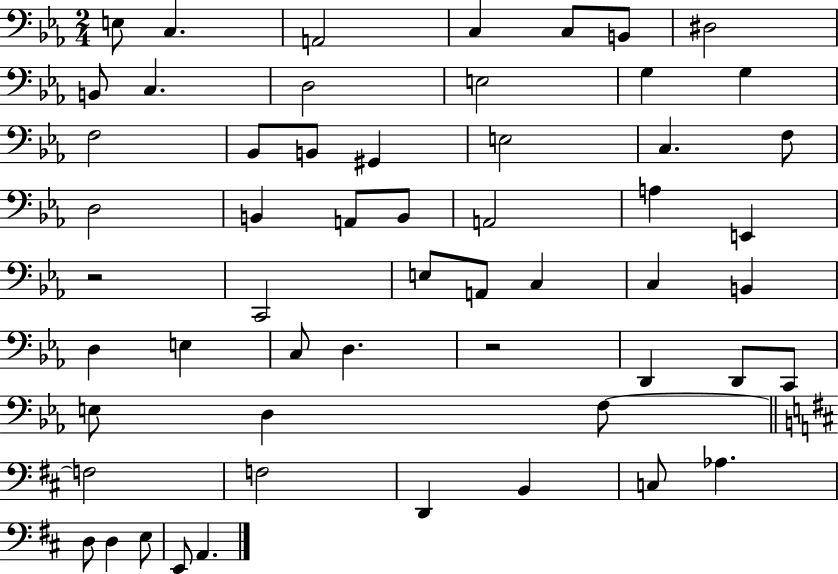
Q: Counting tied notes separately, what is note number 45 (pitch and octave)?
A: F3